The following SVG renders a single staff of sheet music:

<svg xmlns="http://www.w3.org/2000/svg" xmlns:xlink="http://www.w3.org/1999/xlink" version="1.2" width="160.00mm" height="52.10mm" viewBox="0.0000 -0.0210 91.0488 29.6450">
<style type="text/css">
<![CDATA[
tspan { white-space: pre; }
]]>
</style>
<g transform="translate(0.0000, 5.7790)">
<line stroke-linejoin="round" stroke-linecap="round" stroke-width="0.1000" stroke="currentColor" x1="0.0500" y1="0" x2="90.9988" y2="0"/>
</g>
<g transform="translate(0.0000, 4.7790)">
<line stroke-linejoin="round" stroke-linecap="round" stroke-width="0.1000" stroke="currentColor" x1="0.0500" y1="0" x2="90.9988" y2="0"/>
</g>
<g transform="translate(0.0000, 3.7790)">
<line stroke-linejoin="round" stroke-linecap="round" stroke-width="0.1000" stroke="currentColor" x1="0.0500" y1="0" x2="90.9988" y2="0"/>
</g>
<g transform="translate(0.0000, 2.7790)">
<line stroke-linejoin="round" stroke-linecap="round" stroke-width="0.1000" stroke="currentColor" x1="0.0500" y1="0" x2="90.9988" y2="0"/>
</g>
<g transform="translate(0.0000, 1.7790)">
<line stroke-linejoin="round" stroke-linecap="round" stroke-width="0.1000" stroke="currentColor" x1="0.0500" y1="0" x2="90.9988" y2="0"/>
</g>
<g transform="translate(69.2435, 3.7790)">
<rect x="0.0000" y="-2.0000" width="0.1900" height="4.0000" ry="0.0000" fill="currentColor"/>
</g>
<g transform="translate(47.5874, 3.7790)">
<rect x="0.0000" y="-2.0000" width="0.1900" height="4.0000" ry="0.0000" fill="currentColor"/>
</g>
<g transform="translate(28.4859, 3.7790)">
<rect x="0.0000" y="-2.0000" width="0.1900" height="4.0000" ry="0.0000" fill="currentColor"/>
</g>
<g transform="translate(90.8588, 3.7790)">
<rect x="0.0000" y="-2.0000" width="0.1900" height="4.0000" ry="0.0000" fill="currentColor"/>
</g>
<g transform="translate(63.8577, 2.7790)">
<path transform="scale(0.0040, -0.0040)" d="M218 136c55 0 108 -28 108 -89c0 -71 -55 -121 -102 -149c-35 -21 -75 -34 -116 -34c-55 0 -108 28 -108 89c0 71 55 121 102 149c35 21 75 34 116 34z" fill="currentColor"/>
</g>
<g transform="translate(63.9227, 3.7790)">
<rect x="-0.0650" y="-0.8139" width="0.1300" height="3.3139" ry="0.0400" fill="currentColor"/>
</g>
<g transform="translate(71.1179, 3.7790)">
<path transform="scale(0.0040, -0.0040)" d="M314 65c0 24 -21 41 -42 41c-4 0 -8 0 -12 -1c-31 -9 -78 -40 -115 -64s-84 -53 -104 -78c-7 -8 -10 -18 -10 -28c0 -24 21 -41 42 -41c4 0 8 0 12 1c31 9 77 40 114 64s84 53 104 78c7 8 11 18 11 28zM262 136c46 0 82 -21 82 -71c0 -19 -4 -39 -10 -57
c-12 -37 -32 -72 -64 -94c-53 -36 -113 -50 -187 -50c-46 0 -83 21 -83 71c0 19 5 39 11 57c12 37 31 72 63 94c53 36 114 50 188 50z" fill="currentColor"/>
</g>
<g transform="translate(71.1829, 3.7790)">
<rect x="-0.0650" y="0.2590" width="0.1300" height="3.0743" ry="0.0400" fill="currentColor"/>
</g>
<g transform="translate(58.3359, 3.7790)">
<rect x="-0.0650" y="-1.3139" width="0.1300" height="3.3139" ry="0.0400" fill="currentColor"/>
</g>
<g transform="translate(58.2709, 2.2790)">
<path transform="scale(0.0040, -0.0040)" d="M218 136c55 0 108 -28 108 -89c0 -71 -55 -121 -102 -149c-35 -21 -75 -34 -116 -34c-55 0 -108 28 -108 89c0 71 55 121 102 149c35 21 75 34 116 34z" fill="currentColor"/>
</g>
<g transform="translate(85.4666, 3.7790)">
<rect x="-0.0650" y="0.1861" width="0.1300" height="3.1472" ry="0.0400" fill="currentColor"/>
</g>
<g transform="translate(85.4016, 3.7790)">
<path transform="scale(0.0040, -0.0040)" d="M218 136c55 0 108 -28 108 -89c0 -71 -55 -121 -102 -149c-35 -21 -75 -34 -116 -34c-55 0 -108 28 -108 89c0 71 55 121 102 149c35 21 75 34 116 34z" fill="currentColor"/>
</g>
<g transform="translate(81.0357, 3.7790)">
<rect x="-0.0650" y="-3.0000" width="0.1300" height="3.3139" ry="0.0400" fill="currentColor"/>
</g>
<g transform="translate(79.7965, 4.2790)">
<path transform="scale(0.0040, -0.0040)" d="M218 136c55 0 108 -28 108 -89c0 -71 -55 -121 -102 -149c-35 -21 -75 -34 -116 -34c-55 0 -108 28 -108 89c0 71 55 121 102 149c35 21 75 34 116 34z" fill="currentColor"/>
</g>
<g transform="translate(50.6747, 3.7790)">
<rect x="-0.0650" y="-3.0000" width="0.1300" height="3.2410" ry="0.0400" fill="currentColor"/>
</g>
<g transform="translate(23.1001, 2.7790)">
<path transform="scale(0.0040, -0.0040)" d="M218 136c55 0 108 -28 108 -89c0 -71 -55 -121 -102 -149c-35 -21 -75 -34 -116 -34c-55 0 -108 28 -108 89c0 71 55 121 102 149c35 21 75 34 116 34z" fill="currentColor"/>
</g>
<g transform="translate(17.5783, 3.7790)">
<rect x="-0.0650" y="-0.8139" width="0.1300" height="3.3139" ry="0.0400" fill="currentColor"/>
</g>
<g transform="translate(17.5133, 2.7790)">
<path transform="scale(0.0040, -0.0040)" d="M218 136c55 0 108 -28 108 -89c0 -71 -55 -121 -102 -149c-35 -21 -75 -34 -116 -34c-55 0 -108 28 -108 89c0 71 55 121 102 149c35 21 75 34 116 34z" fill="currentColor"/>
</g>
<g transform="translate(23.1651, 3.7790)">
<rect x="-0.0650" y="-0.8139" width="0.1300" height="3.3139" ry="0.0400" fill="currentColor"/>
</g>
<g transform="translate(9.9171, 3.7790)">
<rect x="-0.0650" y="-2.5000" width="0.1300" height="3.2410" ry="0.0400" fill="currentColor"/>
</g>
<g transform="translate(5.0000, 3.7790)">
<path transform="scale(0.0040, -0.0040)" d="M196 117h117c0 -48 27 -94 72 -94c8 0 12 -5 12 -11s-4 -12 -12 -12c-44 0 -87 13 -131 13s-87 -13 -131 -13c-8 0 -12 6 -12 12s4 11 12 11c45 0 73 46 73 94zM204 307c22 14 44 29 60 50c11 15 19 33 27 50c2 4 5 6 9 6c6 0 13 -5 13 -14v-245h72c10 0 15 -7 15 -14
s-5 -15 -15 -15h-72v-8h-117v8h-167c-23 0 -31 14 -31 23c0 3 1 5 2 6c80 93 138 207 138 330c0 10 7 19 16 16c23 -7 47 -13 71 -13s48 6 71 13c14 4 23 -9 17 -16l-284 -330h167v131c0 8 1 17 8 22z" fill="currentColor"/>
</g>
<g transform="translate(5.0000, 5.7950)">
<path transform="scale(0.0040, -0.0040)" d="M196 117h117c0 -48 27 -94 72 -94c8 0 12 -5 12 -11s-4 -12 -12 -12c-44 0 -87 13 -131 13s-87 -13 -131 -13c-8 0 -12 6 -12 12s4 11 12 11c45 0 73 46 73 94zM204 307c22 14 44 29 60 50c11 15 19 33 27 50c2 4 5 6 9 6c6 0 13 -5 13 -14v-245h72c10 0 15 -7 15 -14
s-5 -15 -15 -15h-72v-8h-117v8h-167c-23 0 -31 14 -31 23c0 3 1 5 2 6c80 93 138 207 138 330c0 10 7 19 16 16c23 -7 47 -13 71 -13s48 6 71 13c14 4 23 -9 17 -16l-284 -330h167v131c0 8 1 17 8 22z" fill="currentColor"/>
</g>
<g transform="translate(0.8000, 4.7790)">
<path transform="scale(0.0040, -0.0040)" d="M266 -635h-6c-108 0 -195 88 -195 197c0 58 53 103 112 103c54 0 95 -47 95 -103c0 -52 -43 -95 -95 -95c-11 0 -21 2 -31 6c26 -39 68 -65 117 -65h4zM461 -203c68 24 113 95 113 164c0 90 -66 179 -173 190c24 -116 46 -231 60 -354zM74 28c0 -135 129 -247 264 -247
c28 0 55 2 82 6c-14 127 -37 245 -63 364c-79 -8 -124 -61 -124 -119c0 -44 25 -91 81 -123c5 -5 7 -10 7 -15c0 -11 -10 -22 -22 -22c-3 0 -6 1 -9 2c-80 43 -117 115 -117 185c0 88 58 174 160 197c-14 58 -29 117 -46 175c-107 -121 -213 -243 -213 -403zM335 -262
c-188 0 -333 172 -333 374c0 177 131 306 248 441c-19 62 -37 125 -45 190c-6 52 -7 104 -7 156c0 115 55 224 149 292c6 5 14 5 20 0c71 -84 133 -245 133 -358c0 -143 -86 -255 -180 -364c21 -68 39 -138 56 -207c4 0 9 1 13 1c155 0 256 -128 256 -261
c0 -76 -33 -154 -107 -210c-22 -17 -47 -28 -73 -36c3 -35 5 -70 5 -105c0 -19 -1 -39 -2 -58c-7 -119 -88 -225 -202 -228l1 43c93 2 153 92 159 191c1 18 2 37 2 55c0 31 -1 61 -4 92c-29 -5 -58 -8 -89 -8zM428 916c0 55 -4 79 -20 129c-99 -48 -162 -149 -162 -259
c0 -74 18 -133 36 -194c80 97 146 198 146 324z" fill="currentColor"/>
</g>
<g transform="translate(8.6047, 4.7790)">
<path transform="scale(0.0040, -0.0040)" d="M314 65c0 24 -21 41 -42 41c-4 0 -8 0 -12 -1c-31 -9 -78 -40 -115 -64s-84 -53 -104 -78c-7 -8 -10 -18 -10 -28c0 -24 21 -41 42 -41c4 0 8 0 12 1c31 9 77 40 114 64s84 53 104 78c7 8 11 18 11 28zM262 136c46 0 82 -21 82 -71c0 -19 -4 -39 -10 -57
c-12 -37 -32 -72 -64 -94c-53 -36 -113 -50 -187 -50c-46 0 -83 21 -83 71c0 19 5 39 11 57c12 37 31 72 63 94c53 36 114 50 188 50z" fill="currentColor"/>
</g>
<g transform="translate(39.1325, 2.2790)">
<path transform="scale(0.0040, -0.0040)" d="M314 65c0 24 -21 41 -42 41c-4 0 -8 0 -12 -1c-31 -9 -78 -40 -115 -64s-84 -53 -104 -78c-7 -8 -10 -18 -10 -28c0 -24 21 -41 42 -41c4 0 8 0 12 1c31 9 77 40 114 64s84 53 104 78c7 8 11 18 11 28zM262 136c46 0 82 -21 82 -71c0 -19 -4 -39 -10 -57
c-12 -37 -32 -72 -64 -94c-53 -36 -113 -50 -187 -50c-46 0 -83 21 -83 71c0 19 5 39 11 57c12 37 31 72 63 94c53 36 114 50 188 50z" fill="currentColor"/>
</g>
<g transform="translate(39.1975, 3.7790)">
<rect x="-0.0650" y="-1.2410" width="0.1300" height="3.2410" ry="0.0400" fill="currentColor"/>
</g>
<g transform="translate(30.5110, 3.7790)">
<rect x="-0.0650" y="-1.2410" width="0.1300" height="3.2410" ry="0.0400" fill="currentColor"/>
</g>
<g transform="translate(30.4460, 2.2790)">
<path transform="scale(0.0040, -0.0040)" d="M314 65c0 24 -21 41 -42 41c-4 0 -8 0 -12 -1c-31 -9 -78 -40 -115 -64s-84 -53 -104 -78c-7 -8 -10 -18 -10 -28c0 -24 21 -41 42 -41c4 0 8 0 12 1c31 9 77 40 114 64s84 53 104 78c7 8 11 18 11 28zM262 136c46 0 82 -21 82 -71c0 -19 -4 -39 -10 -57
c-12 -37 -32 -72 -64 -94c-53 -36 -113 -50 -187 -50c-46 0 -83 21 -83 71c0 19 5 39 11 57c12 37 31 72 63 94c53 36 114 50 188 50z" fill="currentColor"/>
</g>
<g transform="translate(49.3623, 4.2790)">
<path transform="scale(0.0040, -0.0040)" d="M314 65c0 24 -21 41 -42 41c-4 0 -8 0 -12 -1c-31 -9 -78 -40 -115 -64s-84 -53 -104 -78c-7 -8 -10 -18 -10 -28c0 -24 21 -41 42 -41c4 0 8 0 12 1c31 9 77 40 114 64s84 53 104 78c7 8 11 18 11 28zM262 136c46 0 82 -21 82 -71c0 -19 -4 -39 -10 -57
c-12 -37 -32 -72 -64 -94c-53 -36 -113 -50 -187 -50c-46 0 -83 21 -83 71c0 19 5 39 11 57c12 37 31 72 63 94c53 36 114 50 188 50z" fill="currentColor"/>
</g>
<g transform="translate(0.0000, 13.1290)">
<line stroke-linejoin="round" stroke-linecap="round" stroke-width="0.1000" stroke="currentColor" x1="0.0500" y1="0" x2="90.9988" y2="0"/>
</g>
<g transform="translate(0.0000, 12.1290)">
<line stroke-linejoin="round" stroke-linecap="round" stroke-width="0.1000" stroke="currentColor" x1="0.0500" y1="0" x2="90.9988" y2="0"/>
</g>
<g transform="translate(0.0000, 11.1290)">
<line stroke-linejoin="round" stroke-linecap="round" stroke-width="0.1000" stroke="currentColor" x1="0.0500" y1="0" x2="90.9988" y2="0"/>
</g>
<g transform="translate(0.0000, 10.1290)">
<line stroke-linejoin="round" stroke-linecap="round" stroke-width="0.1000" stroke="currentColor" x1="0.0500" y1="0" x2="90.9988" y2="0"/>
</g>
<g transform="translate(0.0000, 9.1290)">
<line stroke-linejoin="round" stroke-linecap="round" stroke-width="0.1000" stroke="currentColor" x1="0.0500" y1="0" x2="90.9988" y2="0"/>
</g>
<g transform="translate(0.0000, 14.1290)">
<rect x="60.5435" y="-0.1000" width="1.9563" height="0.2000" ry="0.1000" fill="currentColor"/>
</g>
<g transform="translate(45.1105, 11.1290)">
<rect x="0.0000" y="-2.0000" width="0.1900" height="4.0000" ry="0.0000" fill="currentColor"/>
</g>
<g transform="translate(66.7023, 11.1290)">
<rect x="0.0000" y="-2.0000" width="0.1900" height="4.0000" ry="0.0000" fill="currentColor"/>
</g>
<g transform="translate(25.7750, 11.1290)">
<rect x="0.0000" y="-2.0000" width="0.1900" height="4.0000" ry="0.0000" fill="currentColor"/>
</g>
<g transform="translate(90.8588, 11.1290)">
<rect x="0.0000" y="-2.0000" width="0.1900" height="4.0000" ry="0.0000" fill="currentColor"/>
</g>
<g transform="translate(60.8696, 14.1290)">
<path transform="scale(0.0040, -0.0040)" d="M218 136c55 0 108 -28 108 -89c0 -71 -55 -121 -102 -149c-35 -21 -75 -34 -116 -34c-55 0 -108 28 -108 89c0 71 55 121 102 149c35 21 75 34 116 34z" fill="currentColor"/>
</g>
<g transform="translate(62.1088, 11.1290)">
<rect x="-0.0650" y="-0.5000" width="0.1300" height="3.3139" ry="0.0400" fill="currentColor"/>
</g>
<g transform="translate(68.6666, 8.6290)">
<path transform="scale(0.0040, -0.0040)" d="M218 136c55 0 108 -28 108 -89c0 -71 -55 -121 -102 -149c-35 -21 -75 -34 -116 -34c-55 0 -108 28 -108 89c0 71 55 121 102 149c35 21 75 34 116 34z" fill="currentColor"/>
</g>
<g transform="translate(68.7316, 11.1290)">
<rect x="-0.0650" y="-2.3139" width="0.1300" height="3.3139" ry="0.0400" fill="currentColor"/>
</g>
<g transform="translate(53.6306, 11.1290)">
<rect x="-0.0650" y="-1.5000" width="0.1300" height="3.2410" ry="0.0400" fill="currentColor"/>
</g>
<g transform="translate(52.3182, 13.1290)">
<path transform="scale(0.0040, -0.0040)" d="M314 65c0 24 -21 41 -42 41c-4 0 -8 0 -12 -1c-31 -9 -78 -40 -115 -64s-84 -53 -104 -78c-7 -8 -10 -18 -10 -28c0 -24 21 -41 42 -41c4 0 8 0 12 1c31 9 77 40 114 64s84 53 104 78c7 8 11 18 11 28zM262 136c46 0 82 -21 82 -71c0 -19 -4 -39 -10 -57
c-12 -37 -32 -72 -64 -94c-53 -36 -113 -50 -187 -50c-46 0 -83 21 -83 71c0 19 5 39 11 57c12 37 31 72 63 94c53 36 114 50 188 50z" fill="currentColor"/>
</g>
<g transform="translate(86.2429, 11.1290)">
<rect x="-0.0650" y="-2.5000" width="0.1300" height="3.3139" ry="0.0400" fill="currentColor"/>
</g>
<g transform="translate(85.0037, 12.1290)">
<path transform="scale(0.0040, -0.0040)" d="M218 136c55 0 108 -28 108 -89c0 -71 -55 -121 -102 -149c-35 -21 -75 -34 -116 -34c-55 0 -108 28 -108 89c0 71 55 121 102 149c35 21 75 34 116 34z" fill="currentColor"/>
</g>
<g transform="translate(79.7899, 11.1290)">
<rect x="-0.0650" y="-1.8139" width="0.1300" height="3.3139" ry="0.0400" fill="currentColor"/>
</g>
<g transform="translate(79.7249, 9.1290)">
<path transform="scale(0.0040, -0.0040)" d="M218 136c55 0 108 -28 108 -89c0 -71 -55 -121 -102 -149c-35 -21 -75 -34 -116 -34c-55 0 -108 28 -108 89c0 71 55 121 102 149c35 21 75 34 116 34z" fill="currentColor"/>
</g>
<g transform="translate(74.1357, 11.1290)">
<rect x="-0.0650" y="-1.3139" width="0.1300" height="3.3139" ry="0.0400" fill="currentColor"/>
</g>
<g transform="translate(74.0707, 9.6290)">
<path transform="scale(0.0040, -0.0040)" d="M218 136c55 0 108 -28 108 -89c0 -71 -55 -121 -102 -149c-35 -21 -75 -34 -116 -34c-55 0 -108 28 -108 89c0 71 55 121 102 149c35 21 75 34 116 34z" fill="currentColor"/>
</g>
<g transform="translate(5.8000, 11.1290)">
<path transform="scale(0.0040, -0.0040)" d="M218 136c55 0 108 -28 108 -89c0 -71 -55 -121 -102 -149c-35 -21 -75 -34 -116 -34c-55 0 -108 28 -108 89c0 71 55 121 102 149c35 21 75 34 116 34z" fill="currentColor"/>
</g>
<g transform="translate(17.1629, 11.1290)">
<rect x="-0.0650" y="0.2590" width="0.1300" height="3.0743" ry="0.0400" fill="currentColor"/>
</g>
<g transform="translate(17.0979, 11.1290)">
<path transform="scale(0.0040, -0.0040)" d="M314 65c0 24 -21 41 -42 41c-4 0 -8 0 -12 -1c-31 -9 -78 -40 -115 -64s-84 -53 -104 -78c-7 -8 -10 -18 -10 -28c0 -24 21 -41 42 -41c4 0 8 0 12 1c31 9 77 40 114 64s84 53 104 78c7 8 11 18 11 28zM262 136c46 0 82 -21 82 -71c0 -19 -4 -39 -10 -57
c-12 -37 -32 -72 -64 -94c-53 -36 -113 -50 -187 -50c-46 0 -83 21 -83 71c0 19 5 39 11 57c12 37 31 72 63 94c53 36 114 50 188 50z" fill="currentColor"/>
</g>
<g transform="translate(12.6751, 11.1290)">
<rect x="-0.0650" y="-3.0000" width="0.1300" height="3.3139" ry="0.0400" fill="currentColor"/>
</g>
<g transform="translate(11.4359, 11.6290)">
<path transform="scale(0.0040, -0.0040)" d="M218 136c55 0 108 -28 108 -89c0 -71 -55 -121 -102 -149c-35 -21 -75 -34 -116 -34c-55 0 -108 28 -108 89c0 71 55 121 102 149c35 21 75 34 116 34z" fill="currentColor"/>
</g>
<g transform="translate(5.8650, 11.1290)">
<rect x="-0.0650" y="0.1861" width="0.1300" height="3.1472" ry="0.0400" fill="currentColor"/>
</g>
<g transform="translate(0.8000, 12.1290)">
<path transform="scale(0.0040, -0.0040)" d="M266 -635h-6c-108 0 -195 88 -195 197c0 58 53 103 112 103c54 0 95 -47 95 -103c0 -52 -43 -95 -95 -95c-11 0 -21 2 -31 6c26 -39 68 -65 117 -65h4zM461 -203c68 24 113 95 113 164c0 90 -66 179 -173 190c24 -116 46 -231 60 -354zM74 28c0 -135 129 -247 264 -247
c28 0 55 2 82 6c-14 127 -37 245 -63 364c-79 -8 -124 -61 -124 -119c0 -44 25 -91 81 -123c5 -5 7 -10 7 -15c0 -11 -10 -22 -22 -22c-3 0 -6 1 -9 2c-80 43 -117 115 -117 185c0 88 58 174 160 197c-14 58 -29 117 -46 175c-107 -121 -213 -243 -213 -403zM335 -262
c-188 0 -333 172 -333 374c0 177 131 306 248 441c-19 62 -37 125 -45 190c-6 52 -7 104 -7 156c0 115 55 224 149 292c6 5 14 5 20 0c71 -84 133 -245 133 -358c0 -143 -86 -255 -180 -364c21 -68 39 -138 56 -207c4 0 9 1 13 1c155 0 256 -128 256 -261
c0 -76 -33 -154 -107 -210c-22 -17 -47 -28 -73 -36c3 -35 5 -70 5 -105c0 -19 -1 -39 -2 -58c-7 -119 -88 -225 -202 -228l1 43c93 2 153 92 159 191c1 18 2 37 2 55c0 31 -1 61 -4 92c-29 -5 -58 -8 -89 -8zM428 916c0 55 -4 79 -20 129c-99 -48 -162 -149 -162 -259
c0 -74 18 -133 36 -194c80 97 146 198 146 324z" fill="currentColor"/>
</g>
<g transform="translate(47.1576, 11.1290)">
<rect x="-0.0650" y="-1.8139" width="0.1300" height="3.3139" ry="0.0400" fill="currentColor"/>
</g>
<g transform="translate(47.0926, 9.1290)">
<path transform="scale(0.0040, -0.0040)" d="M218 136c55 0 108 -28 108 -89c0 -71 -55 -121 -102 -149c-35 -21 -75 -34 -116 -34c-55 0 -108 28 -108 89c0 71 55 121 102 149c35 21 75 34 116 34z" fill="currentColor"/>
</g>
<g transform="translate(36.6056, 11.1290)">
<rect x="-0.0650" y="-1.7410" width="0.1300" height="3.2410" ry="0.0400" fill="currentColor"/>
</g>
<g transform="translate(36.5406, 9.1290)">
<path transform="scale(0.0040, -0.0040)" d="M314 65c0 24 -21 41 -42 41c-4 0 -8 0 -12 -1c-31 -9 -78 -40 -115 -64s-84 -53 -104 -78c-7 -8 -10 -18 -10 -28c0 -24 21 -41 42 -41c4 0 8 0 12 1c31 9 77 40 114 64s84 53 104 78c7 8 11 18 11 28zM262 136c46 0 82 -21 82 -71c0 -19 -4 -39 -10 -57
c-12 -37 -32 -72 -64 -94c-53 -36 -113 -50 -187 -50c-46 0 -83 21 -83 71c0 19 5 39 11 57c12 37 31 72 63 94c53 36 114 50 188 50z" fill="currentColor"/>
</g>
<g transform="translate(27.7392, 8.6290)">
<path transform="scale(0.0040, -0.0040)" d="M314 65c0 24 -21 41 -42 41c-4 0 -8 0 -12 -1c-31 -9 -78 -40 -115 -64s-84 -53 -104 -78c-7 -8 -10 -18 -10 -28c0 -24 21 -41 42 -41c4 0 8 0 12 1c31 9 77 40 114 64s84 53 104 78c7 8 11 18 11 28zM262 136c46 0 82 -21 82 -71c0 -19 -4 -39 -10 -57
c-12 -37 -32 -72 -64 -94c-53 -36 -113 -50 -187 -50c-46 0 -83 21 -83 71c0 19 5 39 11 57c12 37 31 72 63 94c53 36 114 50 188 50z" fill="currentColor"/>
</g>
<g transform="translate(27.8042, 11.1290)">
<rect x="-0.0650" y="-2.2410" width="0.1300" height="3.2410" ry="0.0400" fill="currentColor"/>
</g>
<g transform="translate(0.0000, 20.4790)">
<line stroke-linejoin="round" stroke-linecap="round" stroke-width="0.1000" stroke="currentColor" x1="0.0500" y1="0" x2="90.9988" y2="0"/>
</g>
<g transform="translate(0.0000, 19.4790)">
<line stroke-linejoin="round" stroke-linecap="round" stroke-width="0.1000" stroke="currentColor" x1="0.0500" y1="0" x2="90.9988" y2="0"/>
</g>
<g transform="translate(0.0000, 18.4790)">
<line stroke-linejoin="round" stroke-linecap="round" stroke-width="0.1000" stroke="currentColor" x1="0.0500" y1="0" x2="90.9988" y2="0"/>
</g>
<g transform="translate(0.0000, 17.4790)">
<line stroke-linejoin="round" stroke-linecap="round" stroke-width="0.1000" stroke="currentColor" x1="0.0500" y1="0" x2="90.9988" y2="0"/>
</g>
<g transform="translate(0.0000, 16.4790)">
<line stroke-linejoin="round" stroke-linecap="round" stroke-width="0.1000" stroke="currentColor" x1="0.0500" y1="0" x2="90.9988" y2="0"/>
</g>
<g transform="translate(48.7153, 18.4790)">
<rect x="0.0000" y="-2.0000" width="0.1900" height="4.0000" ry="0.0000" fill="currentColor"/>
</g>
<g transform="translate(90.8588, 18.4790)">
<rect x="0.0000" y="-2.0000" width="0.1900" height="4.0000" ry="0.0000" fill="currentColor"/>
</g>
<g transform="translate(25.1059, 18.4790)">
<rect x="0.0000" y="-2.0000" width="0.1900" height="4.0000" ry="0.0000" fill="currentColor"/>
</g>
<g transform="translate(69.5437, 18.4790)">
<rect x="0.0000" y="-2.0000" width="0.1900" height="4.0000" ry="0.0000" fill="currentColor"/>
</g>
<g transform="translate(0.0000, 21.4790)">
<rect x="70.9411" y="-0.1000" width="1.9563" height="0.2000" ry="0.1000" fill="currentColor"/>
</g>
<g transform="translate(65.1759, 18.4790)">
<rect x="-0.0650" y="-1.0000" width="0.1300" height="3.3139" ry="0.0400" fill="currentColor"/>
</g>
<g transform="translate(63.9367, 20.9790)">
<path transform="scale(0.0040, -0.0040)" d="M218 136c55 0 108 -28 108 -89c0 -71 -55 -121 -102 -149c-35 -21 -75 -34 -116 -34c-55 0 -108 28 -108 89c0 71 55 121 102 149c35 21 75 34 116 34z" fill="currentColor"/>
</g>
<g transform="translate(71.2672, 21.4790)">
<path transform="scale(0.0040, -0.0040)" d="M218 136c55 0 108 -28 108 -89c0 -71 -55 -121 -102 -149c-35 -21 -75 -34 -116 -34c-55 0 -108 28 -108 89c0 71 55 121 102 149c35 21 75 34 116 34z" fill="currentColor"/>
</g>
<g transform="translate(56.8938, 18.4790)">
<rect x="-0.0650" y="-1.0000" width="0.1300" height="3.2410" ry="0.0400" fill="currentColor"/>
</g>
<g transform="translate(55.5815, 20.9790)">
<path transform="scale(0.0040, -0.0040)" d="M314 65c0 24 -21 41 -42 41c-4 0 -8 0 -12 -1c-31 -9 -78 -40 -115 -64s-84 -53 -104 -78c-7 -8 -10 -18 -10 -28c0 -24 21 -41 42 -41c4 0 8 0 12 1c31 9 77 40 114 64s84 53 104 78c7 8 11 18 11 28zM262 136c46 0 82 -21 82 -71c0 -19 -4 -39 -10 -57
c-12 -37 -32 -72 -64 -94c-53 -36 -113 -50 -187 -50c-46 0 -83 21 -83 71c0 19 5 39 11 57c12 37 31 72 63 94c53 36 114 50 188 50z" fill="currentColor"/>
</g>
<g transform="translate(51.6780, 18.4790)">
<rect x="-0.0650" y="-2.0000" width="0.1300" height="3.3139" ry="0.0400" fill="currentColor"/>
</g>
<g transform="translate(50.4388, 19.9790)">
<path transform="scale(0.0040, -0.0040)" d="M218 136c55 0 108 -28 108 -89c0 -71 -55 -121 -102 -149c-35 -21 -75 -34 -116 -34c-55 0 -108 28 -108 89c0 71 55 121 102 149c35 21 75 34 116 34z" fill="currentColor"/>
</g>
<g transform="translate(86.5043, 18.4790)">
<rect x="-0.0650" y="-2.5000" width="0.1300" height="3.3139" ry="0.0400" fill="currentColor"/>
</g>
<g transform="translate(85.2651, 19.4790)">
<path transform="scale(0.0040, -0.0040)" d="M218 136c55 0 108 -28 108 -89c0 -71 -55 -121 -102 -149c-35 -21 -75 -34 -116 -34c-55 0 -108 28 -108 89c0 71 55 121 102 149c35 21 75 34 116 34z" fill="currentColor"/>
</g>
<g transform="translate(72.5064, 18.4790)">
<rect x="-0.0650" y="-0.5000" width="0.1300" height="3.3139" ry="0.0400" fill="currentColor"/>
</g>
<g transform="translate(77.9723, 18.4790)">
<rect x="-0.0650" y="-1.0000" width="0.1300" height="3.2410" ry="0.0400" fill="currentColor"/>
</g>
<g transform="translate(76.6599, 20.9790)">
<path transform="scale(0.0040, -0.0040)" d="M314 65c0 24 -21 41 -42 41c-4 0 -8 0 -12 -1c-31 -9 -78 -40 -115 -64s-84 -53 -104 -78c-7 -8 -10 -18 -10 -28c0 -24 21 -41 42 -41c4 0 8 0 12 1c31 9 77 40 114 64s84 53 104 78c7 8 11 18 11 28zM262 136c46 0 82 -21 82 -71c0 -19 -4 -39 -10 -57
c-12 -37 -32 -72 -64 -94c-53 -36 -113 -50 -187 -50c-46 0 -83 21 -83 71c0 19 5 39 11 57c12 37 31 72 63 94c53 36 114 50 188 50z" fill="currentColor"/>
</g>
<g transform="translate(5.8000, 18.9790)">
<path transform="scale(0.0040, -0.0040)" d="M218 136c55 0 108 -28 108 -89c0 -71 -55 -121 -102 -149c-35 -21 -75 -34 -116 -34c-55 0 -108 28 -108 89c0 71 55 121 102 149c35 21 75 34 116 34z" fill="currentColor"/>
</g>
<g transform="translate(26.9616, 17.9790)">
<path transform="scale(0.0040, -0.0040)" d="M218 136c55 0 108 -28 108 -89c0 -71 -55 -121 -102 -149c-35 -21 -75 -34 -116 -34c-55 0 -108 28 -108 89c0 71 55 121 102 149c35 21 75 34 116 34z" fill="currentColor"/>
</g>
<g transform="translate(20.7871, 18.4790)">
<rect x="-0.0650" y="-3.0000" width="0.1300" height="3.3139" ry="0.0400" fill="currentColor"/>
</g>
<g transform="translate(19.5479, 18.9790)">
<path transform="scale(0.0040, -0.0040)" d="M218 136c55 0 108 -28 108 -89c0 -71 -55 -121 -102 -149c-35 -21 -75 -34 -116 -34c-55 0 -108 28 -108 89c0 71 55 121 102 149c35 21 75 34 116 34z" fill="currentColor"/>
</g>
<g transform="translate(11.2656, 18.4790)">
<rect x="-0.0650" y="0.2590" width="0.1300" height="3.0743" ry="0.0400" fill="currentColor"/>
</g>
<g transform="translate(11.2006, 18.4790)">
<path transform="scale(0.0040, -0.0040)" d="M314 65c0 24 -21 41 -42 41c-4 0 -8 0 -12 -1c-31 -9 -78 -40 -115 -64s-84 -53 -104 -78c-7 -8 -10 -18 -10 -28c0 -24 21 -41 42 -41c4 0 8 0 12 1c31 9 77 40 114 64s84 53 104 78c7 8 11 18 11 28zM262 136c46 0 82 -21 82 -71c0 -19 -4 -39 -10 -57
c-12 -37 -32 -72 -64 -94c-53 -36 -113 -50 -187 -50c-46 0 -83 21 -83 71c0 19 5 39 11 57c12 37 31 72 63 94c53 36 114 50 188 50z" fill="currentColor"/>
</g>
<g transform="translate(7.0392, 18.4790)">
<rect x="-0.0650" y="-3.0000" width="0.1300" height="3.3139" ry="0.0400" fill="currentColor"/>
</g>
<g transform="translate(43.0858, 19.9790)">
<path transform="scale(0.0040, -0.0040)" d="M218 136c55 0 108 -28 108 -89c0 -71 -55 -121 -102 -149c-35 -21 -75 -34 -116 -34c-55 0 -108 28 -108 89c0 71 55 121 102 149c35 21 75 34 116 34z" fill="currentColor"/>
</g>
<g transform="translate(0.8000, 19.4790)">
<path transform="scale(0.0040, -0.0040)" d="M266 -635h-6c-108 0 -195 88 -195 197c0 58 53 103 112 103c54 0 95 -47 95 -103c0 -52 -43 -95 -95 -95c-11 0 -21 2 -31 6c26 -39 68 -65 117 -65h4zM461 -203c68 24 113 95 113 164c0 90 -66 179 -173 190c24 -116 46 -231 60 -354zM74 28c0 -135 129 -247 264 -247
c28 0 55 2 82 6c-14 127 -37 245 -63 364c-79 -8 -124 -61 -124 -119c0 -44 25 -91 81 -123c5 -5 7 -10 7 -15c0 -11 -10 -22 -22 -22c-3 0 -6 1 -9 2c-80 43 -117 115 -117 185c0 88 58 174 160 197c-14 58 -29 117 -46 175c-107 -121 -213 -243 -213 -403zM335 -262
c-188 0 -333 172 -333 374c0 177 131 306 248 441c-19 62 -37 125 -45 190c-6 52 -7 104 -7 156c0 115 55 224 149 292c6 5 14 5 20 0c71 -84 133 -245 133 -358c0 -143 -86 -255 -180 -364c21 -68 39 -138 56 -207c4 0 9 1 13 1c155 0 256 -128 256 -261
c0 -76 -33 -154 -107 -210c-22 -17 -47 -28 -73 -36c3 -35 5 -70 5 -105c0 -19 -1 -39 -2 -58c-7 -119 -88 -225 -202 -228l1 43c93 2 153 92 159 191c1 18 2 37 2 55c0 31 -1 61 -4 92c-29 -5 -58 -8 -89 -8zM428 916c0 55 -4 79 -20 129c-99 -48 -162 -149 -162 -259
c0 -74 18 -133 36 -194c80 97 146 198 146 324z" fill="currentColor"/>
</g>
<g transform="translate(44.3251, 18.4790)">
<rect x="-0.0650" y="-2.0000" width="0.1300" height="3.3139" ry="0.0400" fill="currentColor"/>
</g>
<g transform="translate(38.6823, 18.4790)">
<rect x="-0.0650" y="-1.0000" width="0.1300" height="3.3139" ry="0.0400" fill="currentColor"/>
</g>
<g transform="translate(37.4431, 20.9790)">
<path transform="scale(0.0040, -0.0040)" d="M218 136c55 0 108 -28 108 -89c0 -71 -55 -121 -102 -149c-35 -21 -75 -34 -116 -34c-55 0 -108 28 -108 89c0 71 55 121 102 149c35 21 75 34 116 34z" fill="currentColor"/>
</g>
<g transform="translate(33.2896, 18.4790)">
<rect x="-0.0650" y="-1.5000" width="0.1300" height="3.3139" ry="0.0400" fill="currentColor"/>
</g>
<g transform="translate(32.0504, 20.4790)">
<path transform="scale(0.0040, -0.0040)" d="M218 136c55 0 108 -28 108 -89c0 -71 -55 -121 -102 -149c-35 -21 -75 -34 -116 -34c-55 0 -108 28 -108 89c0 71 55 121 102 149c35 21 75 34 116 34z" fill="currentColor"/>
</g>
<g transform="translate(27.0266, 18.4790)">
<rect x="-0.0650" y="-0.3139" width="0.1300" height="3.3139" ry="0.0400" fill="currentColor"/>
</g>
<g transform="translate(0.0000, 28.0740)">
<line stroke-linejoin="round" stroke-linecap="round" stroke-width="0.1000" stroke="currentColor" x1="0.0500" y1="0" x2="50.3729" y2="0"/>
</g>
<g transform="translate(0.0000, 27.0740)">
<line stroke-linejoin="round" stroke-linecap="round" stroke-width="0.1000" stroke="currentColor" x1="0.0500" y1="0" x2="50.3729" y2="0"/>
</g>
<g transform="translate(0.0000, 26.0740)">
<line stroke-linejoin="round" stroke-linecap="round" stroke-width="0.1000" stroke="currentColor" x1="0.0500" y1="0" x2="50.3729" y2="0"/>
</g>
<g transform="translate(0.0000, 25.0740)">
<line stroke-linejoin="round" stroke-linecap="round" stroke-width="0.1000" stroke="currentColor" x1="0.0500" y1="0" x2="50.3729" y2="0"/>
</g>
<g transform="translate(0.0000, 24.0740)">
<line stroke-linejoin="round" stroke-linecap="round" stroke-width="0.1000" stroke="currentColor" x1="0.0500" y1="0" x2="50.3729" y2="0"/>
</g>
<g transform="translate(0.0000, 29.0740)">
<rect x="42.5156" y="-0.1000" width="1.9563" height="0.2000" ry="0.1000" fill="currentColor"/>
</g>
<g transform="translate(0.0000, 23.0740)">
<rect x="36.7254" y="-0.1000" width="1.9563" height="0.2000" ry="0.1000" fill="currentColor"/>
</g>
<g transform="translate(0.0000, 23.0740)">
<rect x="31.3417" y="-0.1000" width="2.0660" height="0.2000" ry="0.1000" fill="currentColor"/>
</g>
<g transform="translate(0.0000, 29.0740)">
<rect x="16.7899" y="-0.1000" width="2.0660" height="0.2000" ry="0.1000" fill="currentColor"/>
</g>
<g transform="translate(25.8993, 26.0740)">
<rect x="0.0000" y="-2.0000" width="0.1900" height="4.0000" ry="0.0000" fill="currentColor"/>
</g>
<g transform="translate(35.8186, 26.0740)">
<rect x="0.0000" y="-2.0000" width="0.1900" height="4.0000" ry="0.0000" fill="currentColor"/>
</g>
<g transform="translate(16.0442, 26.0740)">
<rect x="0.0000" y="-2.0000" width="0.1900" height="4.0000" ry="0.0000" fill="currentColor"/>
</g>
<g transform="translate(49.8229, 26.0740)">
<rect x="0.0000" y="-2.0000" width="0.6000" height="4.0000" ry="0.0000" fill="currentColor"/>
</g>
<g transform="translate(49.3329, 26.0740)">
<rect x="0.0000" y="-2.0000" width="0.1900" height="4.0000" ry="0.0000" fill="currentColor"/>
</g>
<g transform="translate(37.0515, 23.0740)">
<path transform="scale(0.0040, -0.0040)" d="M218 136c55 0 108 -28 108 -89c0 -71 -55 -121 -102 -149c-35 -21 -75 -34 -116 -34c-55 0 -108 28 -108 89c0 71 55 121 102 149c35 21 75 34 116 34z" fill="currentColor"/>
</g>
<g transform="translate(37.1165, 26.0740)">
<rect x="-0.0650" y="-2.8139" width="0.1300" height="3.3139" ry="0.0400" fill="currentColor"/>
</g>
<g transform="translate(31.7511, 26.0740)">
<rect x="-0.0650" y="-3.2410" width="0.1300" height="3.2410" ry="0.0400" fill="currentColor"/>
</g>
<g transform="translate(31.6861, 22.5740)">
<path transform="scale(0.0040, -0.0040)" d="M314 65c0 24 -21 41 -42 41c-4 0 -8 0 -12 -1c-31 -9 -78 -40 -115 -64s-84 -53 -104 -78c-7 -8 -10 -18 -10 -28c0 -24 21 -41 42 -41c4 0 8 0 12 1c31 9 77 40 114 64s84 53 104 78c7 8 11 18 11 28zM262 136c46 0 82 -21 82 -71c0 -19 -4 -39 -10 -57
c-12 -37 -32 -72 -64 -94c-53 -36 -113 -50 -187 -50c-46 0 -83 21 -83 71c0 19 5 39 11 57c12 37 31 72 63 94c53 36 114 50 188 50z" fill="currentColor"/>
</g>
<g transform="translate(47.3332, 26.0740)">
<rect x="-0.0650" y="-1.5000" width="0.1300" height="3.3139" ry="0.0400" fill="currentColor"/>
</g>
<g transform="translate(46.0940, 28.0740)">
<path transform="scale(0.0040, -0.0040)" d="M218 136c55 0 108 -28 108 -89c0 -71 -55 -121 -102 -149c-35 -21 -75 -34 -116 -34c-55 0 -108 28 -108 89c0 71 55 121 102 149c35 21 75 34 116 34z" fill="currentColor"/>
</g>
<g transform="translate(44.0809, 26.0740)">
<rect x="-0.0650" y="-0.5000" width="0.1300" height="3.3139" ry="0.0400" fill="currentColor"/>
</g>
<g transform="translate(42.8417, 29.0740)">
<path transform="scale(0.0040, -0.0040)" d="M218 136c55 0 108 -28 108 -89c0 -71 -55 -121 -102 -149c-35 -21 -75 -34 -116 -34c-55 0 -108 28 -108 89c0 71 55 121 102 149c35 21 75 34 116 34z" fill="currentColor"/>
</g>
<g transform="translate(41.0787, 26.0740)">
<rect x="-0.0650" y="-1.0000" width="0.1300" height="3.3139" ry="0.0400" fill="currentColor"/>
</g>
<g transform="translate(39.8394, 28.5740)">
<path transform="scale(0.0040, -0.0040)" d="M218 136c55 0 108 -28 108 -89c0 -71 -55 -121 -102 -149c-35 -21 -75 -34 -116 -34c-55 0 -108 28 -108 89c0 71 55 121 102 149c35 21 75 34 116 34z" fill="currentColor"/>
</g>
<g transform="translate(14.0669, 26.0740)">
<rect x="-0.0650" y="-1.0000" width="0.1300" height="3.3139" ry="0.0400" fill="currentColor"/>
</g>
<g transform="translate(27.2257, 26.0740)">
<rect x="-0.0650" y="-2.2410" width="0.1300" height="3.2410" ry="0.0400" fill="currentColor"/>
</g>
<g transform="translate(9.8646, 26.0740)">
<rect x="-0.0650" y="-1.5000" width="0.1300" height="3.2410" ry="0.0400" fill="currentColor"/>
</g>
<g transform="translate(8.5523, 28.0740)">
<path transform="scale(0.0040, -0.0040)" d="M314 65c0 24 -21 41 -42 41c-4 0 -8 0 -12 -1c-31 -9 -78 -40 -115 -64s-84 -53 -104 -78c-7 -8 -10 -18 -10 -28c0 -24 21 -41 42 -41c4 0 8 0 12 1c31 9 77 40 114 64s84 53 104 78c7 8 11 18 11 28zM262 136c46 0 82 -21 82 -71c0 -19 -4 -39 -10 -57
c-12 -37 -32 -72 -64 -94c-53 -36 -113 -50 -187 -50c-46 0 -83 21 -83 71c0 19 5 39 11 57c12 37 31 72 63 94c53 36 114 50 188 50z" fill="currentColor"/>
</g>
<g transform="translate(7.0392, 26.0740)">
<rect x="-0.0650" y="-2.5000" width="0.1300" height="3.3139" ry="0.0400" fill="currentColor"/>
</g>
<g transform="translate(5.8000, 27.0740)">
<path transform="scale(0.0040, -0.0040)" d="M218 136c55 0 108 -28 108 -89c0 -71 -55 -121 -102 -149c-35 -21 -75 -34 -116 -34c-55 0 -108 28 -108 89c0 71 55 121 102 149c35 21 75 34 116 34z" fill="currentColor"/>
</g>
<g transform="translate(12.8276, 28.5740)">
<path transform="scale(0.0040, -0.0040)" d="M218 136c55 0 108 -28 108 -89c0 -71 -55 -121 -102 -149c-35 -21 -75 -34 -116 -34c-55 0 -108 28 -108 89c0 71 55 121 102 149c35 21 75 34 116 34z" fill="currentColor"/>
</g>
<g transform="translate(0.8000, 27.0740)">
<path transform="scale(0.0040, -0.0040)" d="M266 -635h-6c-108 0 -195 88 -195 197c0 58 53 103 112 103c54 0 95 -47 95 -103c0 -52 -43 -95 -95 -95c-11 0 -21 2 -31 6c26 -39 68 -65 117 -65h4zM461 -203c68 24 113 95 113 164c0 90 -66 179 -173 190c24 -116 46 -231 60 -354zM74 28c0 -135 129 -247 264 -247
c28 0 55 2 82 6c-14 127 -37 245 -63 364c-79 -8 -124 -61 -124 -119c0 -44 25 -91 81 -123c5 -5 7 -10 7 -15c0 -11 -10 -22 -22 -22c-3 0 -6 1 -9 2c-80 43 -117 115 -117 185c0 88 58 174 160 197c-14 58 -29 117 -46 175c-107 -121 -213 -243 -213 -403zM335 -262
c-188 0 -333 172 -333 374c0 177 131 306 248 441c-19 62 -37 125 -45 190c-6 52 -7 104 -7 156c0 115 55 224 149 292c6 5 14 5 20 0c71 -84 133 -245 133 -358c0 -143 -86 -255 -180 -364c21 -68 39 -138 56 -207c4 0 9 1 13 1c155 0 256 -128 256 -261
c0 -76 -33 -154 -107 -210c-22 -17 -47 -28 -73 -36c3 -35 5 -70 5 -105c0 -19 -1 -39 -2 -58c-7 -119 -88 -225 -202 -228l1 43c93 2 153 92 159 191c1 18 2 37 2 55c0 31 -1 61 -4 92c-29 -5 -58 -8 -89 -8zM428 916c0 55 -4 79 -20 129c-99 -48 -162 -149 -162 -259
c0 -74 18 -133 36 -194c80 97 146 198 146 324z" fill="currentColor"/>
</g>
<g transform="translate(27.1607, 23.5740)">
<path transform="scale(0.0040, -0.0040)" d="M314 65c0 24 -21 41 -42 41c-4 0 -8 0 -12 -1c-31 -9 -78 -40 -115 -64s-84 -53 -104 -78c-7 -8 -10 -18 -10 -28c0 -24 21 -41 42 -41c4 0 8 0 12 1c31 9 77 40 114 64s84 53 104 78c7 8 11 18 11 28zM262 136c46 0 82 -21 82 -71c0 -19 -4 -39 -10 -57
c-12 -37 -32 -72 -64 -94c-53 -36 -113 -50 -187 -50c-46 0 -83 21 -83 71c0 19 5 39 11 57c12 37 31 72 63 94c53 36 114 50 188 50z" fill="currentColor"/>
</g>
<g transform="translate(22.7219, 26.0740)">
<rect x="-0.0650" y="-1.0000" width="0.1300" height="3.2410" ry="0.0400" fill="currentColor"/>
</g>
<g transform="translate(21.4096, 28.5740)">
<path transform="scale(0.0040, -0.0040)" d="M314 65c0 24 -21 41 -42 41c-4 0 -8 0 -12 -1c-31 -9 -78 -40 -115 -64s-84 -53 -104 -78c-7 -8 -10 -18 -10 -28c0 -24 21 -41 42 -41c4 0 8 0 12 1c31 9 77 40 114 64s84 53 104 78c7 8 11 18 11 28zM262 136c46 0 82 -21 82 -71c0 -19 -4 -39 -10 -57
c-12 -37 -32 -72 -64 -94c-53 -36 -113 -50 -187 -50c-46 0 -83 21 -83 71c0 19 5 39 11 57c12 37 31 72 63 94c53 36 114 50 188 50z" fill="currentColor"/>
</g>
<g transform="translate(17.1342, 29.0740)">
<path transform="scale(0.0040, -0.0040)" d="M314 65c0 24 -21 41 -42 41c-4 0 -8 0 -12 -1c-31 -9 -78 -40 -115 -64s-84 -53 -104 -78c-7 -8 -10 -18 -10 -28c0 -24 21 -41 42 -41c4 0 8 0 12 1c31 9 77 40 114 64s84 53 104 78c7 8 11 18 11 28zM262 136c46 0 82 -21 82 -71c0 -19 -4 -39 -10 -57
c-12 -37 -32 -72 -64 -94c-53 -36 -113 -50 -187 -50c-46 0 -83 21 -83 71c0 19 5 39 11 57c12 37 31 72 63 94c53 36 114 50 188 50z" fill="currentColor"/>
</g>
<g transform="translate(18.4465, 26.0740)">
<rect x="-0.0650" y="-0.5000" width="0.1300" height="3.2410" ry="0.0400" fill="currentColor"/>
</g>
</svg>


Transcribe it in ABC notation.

X:1
T:
M:4/4
L:1/8
K:C
G4 d2 d2 | e4 e4 | A4 e2 d2 | B4 A2 B2 |
B2 A2 B4 | g4 f4 | f2 E4 C2 | g2 e2 f2 G2 |
A2 B4 A2 | c2 E2 D2 F2 | F2 D4 D2 | C2 D4 G2 |
G2 E4 D2 | C4 D4 | g4 b4 | a2 D2 C2 E2 |]